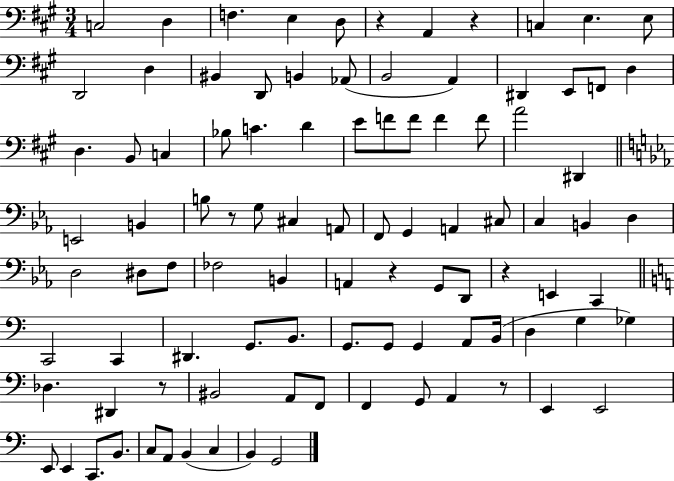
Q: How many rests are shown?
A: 7